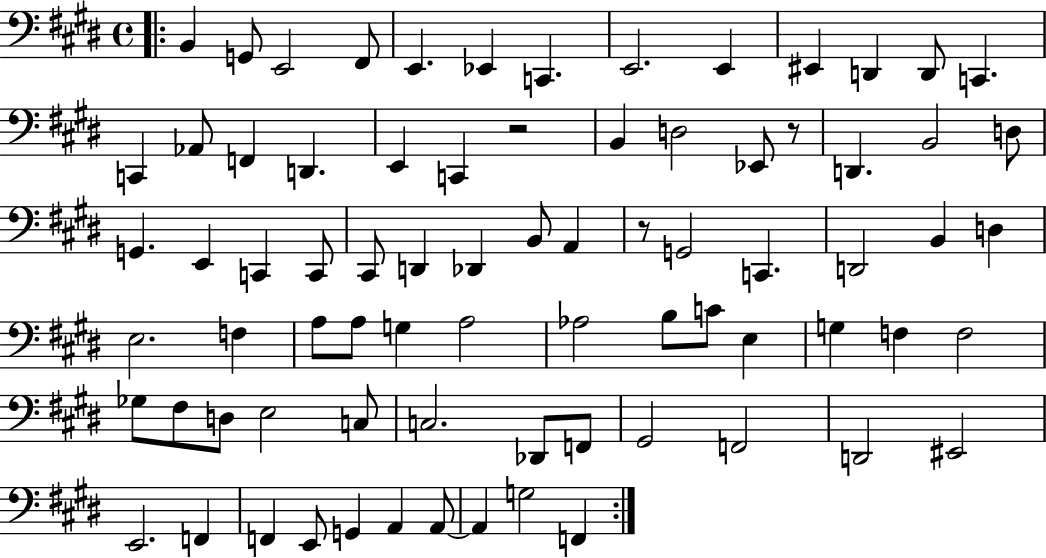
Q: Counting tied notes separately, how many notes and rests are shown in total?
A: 77